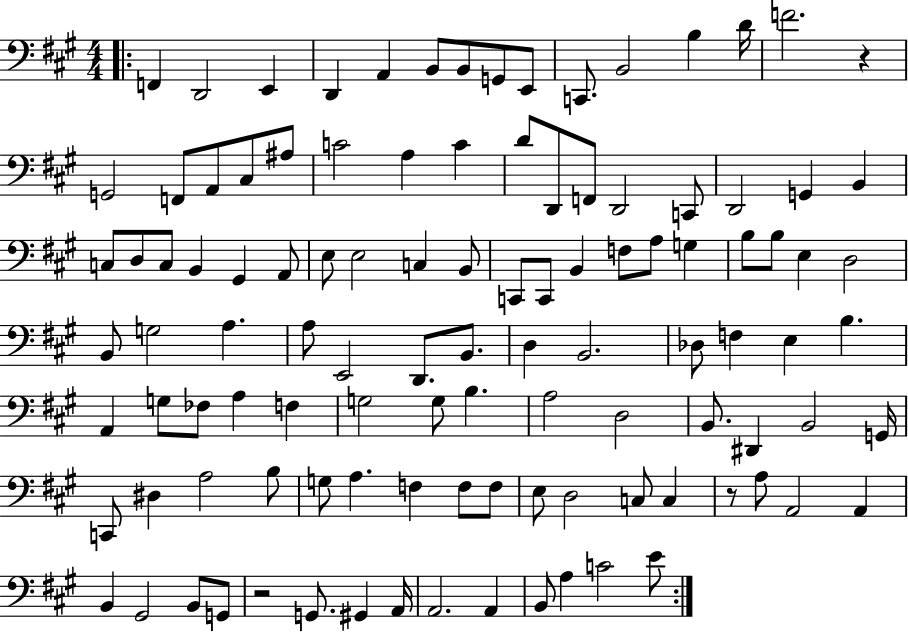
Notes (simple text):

F2/q D2/h E2/q D2/q A2/q B2/e B2/e G2/e E2/e C2/e. B2/h B3/q D4/s F4/h. R/q G2/h F2/e A2/e C#3/e A#3/e C4/h A3/q C4/q D4/e D2/e F2/e D2/h C2/e D2/h G2/q B2/q C3/e D3/e C3/e B2/q G#2/q A2/e E3/e E3/h C3/q B2/e C2/e C2/e B2/q F3/e A3/e G3/q B3/e B3/e E3/q D3/h B2/e G3/h A3/q. A3/e E2/h D2/e. B2/e. D3/q B2/h. Db3/e F3/q E3/q B3/q. A2/q G3/e Fb3/e A3/q F3/q G3/h G3/e B3/q. A3/h D3/h B2/e. D#2/q B2/h G2/s C2/e D#3/q A3/h B3/e G3/e A3/q. F3/q F3/e F3/e E3/e D3/h C3/e C3/q R/e A3/e A2/h A2/q B2/q G#2/h B2/e G2/e R/h G2/e. G#2/q A2/s A2/h. A2/q B2/e A3/q C4/h E4/e